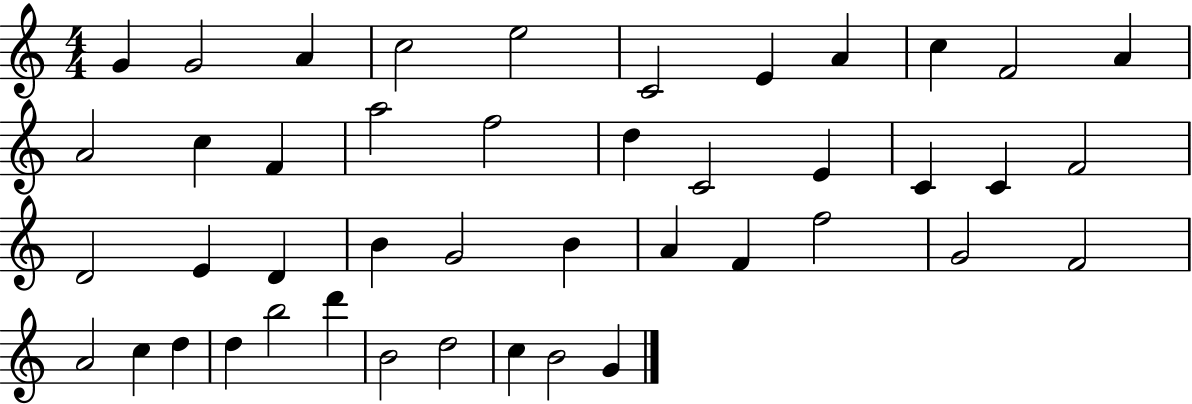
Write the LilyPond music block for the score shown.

{
  \clef treble
  \numericTimeSignature
  \time 4/4
  \key c \major
  g'4 g'2 a'4 | c''2 e''2 | c'2 e'4 a'4 | c''4 f'2 a'4 | \break a'2 c''4 f'4 | a''2 f''2 | d''4 c'2 e'4 | c'4 c'4 f'2 | \break d'2 e'4 d'4 | b'4 g'2 b'4 | a'4 f'4 f''2 | g'2 f'2 | \break a'2 c''4 d''4 | d''4 b''2 d'''4 | b'2 d''2 | c''4 b'2 g'4 | \break \bar "|."
}